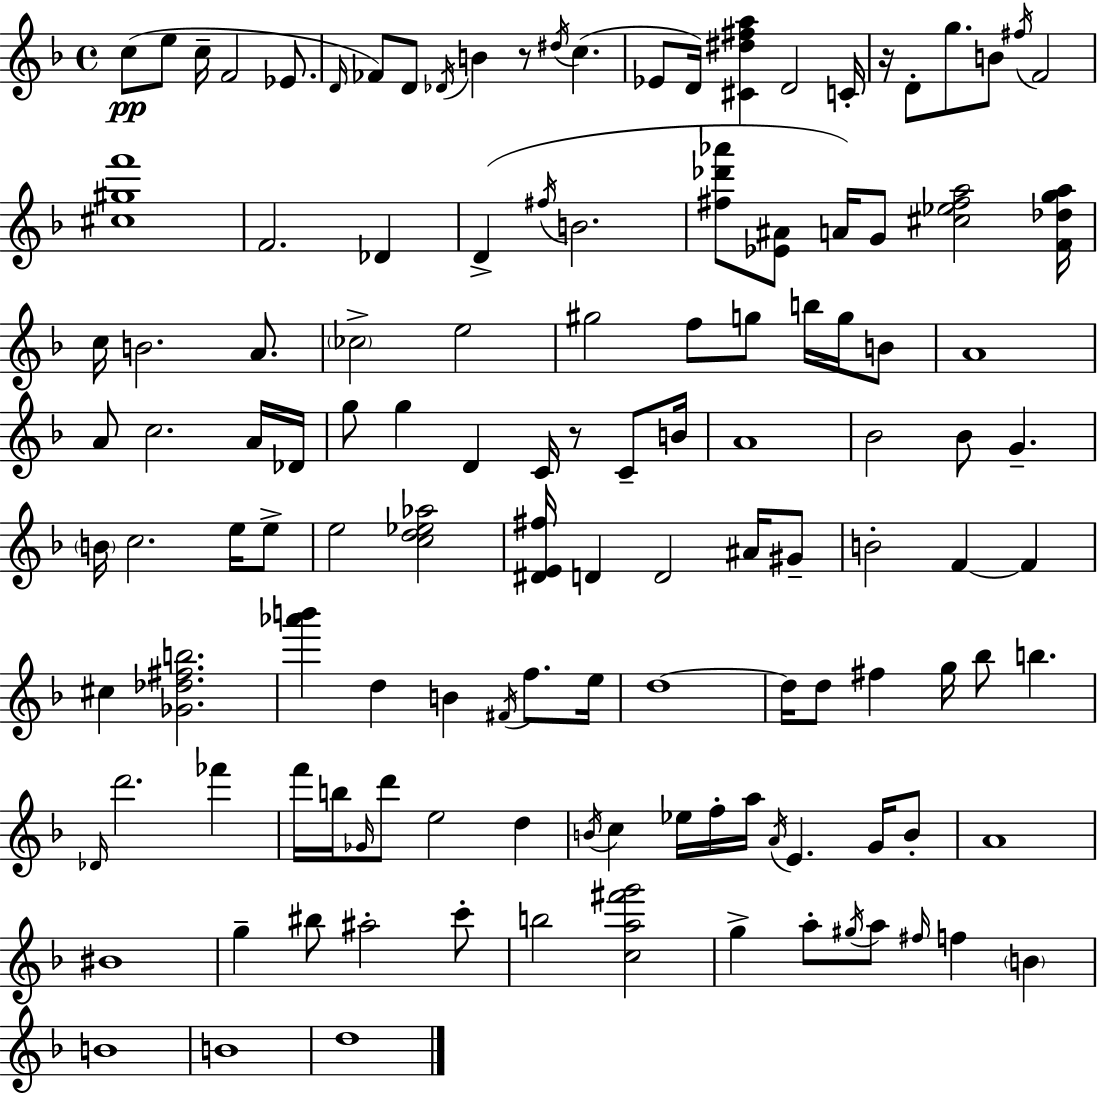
C5/e E5/e C5/s F4/h Eb4/e. {D4/s} Fb4/e D4/e {Db4/s} B4/q R/e {D#5/s} C5/q. Eb4/e D4/s [C#4,D#5,F#5,A5]/q D4/h C4/s R/s D4/e G5/e. B4/e {F#5/s} F4/h [C#5,G#5,F6]/w F4/h. Db4/q D4/q {F#5/s} B4/h. [F#5,Db6,Ab6]/e [Eb4,A#4]/e A4/s G4/e [C#5,Eb5,F#5,A5]/h [F4,Db5,G5,A5]/s C5/s B4/h. A4/e. Cb5/h E5/h G#5/h F5/e G5/e B5/s G5/s B4/e A4/w A4/e C5/h. A4/s Db4/s G5/e G5/q D4/q C4/s R/e C4/e B4/s A4/w Bb4/h Bb4/e G4/q. B4/s C5/h. E5/s E5/e E5/h [C5,D5,Eb5,Ab5]/h [D#4,E4,F#5]/s D4/q D4/h A#4/s G#4/e B4/h F4/q F4/q C#5/q [Gb4,Db5,F#5,B5]/h. [Ab6,B6]/q D5/q B4/q {F#4/s} F5/e. E5/s D5/w D5/s D5/e F#5/q G5/s Bb5/e B5/q. {Db4/s} D6/h. Fb6/q F6/s B5/s {Gb4/s} D6/e E5/h D5/q {B4/s} C5/q Eb5/s F5/s A5/s {A4/s} E4/q. G4/s B4/e A4/w B#4/w G5/q B#5/e A#5/h C6/e B5/h [C5,A5,F#6,G6]/h G5/q A5/e {G#5/s} A5/e {F#5/s} F5/q B4/q B4/w B4/w D5/w